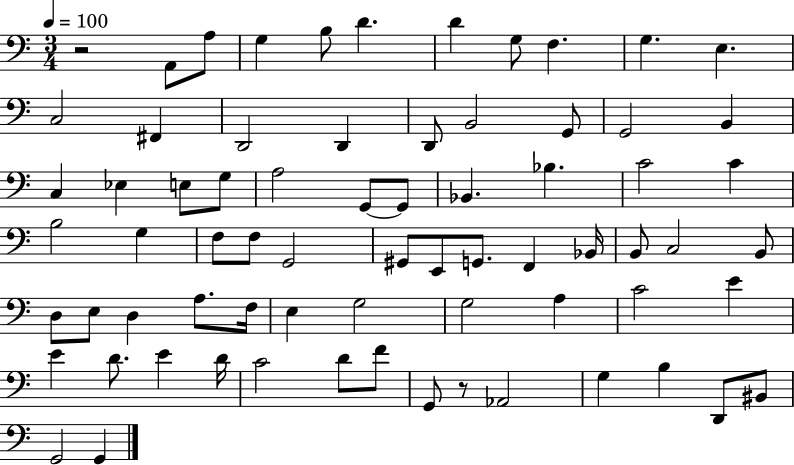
{
  \clef bass
  \numericTimeSignature
  \time 3/4
  \key c \major
  \tempo 4 = 100
  r2 a,8 a8 | g4 b8 d'4. | d'4 g8 f4. | g4. e4. | \break c2 fis,4 | d,2 d,4 | d,8 b,2 g,8 | g,2 b,4 | \break c4 ees4 e8 g8 | a2 g,8~ g,8 | bes,4. bes4. | c'2 c'4 | \break b2 g4 | f8 f8 g,2 | gis,8 e,8 g,8. f,4 bes,16 | b,8 c2 b,8 | \break d8 e8 d4 a8. f16 | e4 g2 | g2 a4 | c'2 e'4 | \break e'4 d'8. e'4 d'16 | c'2 d'8 f'8 | g,8 r8 aes,2 | g4 b4 d,8 bis,8 | \break g,2 g,4 | \bar "|."
}